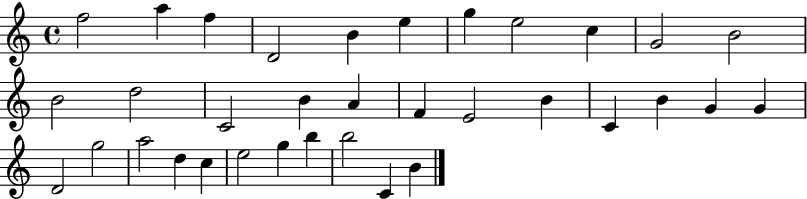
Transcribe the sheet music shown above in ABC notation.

X:1
T:
M:C
L:1/8
K:C
f4 a2 f2 | D4 B2 e2 | g2 e4 c2 | G4 B4 |
B4 d4 | C4 B2 A2 | F2 E4 B2 | C2 B2 G2 G2 |
D4 g4 | a4 d2 c2 | e4 g2 b2 | b4 C2 B2 |]